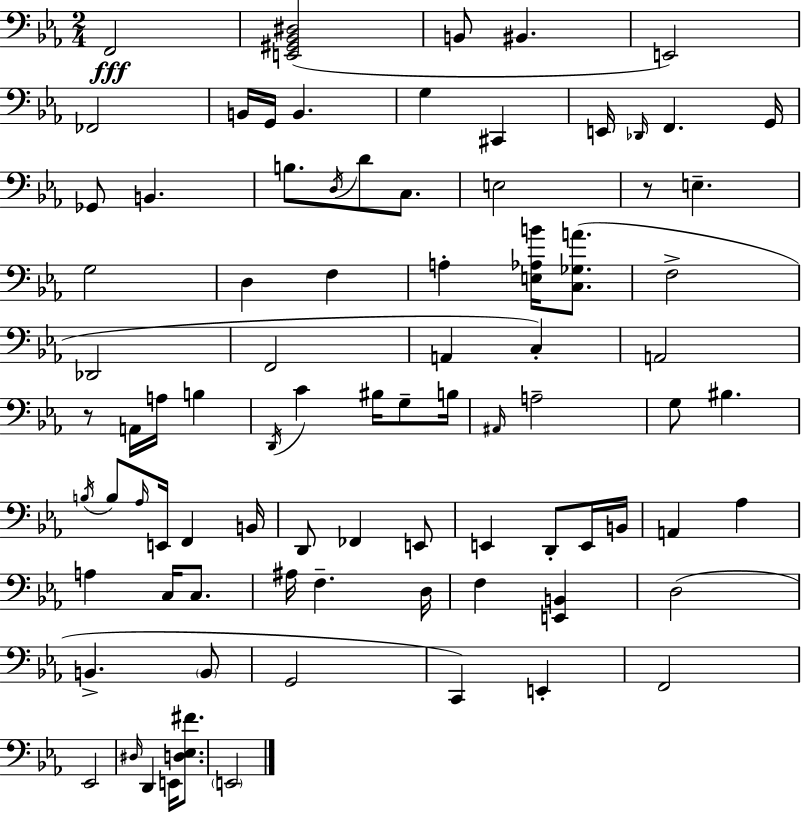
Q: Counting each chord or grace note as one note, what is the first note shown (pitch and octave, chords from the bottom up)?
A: F2